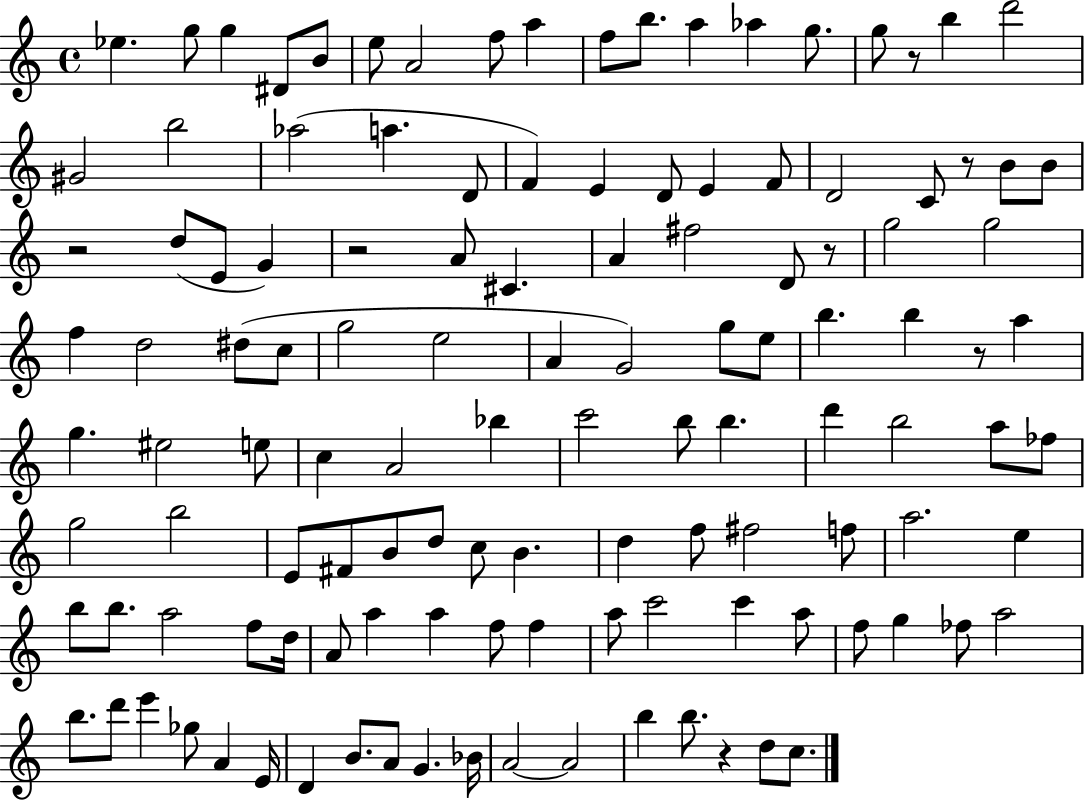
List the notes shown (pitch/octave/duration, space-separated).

Eb5/q. G5/e G5/q D#4/e B4/e E5/e A4/h F5/e A5/q F5/e B5/e. A5/q Ab5/q G5/e. G5/e R/e B5/q D6/h G#4/h B5/h Ab5/h A5/q. D4/e F4/q E4/q D4/e E4/q F4/e D4/h C4/e R/e B4/e B4/e R/h D5/e E4/e G4/q R/h A4/e C#4/q. A4/q F#5/h D4/e R/e G5/h G5/h F5/q D5/h D#5/e C5/e G5/h E5/h A4/q G4/h G5/e E5/e B5/q. B5/q R/e A5/q G5/q. E#5/h E5/e C5/q A4/h Bb5/q C6/h B5/e B5/q. D6/q B5/h A5/e Fb5/e G5/h B5/h E4/e F#4/e B4/e D5/e C5/e B4/q. D5/q F5/e F#5/h F5/e A5/h. E5/q B5/e B5/e. A5/h F5/e D5/s A4/e A5/q A5/q F5/e F5/q A5/e C6/h C6/q A5/e F5/e G5/q Fb5/e A5/h B5/e. D6/e E6/q Gb5/e A4/q E4/s D4/q B4/e. A4/e G4/q. Bb4/s A4/h A4/h B5/q B5/e. R/q D5/e C5/e.